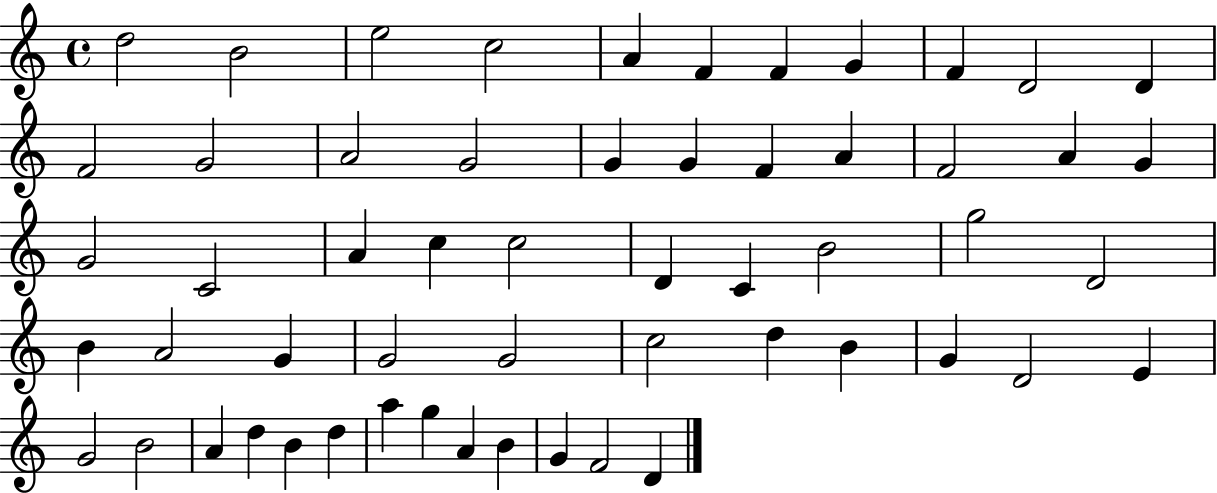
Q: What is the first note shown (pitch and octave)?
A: D5